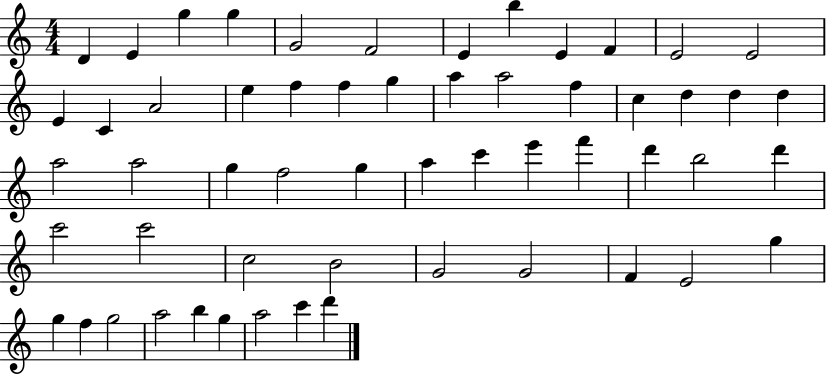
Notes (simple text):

D4/q E4/q G5/q G5/q G4/h F4/h E4/q B5/q E4/q F4/q E4/h E4/h E4/q C4/q A4/h E5/q F5/q F5/q G5/q A5/q A5/h F5/q C5/q D5/q D5/q D5/q A5/h A5/h G5/q F5/h G5/q A5/q C6/q E6/q F6/q D6/q B5/h D6/q C6/h C6/h C5/h B4/h G4/h G4/h F4/q E4/h G5/q G5/q F5/q G5/h A5/h B5/q G5/q A5/h C6/q D6/q